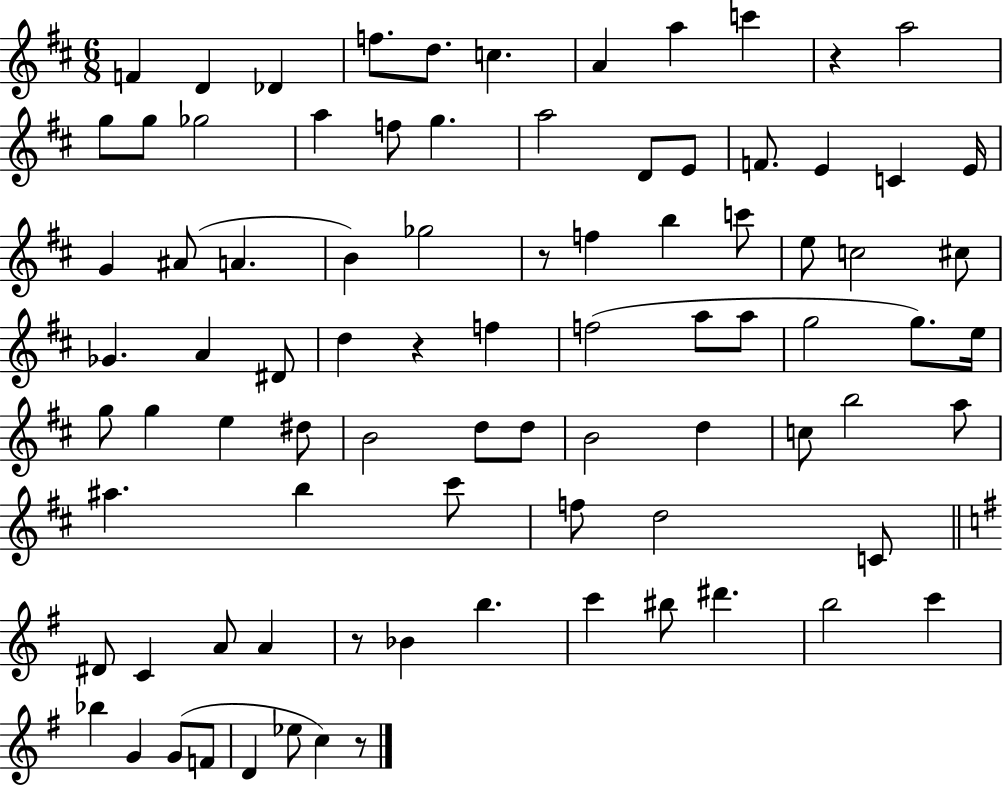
{
  \clef treble
  \numericTimeSignature
  \time 6/8
  \key d \major
  f'4 d'4 des'4 | f''8. d''8. c''4. | a'4 a''4 c'''4 | r4 a''2 | \break g''8 g''8 ges''2 | a''4 f''8 g''4. | a''2 d'8 e'8 | f'8. e'4 c'4 e'16 | \break g'4 ais'8( a'4. | b'4) ges''2 | r8 f''4 b''4 c'''8 | e''8 c''2 cis''8 | \break ges'4. a'4 dis'8 | d''4 r4 f''4 | f''2( a''8 a''8 | g''2 g''8.) e''16 | \break g''8 g''4 e''4 dis''8 | b'2 d''8 d''8 | b'2 d''4 | c''8 b''2 a''8 | \break ais''4. b''4 cis'''8 | f''8 d''2 c'8 | \bar "||" \break \key g \major dis'8 c'4 a'8 a'4 | r8 bes'4 b''4. | c'''4 bis''8 dis'''4. | b''2 c'''4 | \break bes''4 g'4 g'8( f'8 | d'4 ees''8 c''4) r8 | \bar "|."
}